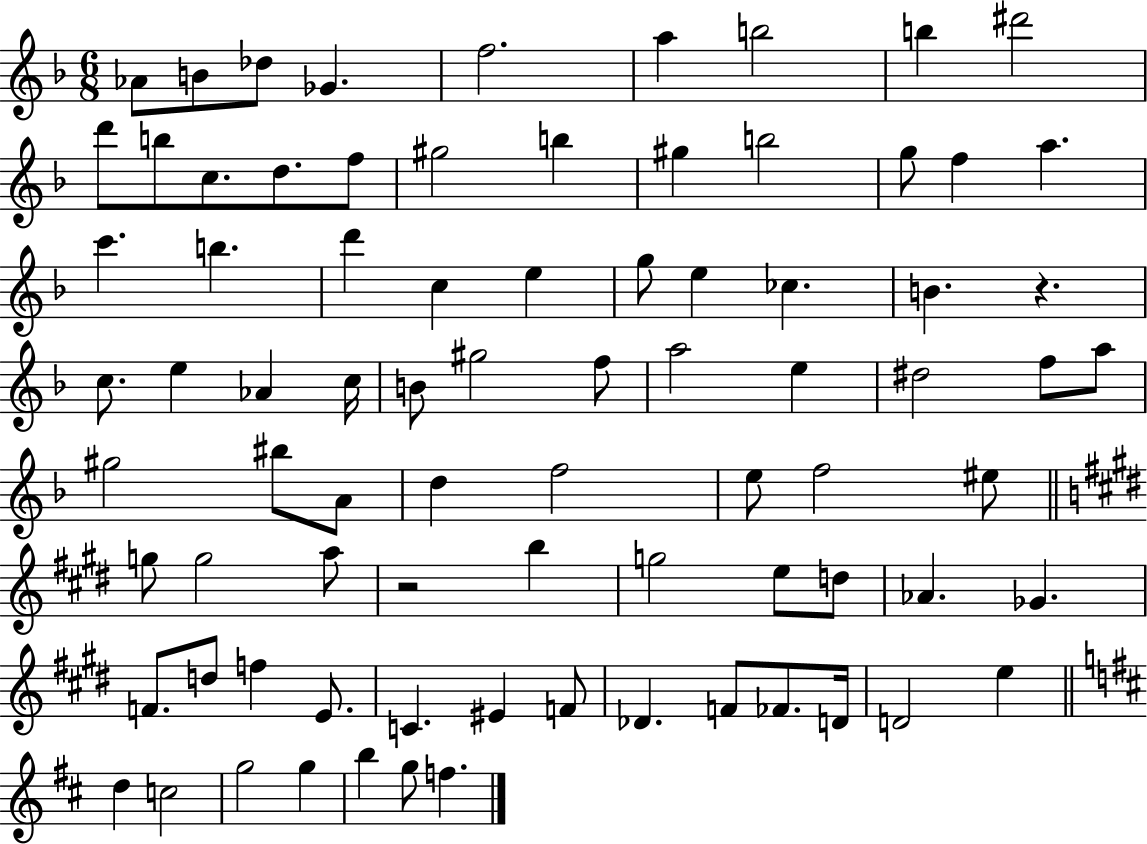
Ab4/e B4/e Db5/e Gb4/q. F5/h. A5/q B5/h B5/q D#6/h D6/e B5/e C5/e. D5/e. F5/e G#5/h B5/q G#5/q B5/h G5/e F5/q A5/q. C6/q. B5/q. D6/q C5/q E5/q G5/e E5/q Cb5/q. B4/q. R/q. C5/e. E5/q Ab4/q C5/s B4/e G#5/h F5/e A5/h E5/q D#5/h F5/e A5/e G#5/h B#5/e A4/e D5/q F5/h E5/e F5/h E#5/e G5/e G5/h A5/e R/h B5/q G5/h E5/e D5/e Ab4/q. Gb4/q. F4/e. D5/e F5/q E4/e. C4/q. E#4/q F4/e Db4/q. F4/e Fb4/e. D4/s D4/h E5/q D5/q C5/h G5/h G5/q B5/q G5/e F5/q.